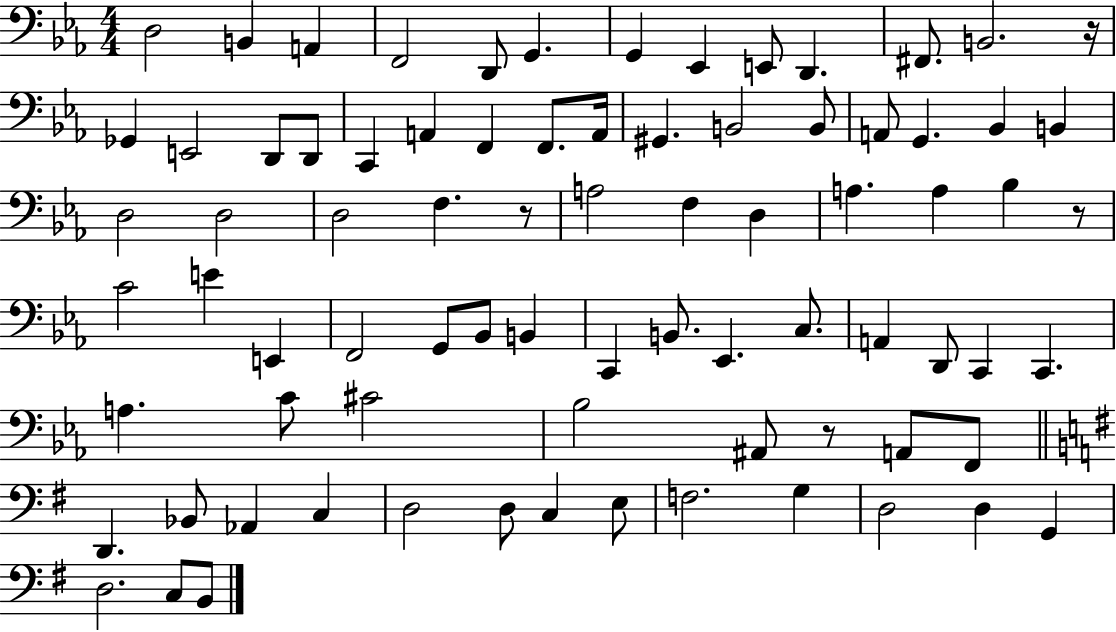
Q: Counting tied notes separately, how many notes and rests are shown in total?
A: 80